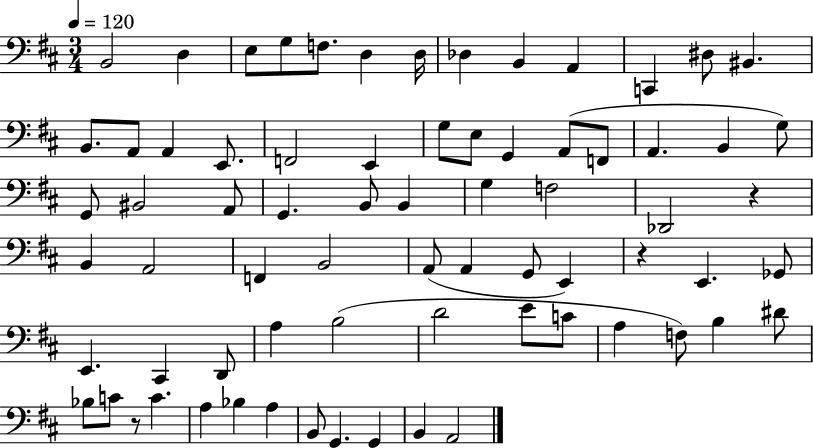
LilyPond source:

{
  \clef bass
  \numericTimeSignature
  \time 3/4
  \key d \major
  \tempo 4 = 120
  b,2 d4 | e8 g8 f8. d4 d16 | des4 b,4 a,4 | c,4 dis8 bis,4. | \break b,8. a,8 a,4 e,8. | f,2 e,4 | g8 e8 g,4 a,8( f,8 | a,4. b,4 g8) | \break g,8 bis,2 a,8 | g,4. b,8 b,4 | g4 f2 | des,2 r4 | \break b,4 a,2 | f,4 b,2 | a,8( a,4 g,8 e,4) | r4 e,4. ges,8 | \break e,4. cis,4 d,8 | a4 b2( | d'2 e'8 c'8 | a4 f8) b4 dis'8 | \break bes8 c'8 r8 c'4. | a4 bes4 a4 | b,8 g,4. g,4 | b,4 a,2 | \break \bar "|."
}